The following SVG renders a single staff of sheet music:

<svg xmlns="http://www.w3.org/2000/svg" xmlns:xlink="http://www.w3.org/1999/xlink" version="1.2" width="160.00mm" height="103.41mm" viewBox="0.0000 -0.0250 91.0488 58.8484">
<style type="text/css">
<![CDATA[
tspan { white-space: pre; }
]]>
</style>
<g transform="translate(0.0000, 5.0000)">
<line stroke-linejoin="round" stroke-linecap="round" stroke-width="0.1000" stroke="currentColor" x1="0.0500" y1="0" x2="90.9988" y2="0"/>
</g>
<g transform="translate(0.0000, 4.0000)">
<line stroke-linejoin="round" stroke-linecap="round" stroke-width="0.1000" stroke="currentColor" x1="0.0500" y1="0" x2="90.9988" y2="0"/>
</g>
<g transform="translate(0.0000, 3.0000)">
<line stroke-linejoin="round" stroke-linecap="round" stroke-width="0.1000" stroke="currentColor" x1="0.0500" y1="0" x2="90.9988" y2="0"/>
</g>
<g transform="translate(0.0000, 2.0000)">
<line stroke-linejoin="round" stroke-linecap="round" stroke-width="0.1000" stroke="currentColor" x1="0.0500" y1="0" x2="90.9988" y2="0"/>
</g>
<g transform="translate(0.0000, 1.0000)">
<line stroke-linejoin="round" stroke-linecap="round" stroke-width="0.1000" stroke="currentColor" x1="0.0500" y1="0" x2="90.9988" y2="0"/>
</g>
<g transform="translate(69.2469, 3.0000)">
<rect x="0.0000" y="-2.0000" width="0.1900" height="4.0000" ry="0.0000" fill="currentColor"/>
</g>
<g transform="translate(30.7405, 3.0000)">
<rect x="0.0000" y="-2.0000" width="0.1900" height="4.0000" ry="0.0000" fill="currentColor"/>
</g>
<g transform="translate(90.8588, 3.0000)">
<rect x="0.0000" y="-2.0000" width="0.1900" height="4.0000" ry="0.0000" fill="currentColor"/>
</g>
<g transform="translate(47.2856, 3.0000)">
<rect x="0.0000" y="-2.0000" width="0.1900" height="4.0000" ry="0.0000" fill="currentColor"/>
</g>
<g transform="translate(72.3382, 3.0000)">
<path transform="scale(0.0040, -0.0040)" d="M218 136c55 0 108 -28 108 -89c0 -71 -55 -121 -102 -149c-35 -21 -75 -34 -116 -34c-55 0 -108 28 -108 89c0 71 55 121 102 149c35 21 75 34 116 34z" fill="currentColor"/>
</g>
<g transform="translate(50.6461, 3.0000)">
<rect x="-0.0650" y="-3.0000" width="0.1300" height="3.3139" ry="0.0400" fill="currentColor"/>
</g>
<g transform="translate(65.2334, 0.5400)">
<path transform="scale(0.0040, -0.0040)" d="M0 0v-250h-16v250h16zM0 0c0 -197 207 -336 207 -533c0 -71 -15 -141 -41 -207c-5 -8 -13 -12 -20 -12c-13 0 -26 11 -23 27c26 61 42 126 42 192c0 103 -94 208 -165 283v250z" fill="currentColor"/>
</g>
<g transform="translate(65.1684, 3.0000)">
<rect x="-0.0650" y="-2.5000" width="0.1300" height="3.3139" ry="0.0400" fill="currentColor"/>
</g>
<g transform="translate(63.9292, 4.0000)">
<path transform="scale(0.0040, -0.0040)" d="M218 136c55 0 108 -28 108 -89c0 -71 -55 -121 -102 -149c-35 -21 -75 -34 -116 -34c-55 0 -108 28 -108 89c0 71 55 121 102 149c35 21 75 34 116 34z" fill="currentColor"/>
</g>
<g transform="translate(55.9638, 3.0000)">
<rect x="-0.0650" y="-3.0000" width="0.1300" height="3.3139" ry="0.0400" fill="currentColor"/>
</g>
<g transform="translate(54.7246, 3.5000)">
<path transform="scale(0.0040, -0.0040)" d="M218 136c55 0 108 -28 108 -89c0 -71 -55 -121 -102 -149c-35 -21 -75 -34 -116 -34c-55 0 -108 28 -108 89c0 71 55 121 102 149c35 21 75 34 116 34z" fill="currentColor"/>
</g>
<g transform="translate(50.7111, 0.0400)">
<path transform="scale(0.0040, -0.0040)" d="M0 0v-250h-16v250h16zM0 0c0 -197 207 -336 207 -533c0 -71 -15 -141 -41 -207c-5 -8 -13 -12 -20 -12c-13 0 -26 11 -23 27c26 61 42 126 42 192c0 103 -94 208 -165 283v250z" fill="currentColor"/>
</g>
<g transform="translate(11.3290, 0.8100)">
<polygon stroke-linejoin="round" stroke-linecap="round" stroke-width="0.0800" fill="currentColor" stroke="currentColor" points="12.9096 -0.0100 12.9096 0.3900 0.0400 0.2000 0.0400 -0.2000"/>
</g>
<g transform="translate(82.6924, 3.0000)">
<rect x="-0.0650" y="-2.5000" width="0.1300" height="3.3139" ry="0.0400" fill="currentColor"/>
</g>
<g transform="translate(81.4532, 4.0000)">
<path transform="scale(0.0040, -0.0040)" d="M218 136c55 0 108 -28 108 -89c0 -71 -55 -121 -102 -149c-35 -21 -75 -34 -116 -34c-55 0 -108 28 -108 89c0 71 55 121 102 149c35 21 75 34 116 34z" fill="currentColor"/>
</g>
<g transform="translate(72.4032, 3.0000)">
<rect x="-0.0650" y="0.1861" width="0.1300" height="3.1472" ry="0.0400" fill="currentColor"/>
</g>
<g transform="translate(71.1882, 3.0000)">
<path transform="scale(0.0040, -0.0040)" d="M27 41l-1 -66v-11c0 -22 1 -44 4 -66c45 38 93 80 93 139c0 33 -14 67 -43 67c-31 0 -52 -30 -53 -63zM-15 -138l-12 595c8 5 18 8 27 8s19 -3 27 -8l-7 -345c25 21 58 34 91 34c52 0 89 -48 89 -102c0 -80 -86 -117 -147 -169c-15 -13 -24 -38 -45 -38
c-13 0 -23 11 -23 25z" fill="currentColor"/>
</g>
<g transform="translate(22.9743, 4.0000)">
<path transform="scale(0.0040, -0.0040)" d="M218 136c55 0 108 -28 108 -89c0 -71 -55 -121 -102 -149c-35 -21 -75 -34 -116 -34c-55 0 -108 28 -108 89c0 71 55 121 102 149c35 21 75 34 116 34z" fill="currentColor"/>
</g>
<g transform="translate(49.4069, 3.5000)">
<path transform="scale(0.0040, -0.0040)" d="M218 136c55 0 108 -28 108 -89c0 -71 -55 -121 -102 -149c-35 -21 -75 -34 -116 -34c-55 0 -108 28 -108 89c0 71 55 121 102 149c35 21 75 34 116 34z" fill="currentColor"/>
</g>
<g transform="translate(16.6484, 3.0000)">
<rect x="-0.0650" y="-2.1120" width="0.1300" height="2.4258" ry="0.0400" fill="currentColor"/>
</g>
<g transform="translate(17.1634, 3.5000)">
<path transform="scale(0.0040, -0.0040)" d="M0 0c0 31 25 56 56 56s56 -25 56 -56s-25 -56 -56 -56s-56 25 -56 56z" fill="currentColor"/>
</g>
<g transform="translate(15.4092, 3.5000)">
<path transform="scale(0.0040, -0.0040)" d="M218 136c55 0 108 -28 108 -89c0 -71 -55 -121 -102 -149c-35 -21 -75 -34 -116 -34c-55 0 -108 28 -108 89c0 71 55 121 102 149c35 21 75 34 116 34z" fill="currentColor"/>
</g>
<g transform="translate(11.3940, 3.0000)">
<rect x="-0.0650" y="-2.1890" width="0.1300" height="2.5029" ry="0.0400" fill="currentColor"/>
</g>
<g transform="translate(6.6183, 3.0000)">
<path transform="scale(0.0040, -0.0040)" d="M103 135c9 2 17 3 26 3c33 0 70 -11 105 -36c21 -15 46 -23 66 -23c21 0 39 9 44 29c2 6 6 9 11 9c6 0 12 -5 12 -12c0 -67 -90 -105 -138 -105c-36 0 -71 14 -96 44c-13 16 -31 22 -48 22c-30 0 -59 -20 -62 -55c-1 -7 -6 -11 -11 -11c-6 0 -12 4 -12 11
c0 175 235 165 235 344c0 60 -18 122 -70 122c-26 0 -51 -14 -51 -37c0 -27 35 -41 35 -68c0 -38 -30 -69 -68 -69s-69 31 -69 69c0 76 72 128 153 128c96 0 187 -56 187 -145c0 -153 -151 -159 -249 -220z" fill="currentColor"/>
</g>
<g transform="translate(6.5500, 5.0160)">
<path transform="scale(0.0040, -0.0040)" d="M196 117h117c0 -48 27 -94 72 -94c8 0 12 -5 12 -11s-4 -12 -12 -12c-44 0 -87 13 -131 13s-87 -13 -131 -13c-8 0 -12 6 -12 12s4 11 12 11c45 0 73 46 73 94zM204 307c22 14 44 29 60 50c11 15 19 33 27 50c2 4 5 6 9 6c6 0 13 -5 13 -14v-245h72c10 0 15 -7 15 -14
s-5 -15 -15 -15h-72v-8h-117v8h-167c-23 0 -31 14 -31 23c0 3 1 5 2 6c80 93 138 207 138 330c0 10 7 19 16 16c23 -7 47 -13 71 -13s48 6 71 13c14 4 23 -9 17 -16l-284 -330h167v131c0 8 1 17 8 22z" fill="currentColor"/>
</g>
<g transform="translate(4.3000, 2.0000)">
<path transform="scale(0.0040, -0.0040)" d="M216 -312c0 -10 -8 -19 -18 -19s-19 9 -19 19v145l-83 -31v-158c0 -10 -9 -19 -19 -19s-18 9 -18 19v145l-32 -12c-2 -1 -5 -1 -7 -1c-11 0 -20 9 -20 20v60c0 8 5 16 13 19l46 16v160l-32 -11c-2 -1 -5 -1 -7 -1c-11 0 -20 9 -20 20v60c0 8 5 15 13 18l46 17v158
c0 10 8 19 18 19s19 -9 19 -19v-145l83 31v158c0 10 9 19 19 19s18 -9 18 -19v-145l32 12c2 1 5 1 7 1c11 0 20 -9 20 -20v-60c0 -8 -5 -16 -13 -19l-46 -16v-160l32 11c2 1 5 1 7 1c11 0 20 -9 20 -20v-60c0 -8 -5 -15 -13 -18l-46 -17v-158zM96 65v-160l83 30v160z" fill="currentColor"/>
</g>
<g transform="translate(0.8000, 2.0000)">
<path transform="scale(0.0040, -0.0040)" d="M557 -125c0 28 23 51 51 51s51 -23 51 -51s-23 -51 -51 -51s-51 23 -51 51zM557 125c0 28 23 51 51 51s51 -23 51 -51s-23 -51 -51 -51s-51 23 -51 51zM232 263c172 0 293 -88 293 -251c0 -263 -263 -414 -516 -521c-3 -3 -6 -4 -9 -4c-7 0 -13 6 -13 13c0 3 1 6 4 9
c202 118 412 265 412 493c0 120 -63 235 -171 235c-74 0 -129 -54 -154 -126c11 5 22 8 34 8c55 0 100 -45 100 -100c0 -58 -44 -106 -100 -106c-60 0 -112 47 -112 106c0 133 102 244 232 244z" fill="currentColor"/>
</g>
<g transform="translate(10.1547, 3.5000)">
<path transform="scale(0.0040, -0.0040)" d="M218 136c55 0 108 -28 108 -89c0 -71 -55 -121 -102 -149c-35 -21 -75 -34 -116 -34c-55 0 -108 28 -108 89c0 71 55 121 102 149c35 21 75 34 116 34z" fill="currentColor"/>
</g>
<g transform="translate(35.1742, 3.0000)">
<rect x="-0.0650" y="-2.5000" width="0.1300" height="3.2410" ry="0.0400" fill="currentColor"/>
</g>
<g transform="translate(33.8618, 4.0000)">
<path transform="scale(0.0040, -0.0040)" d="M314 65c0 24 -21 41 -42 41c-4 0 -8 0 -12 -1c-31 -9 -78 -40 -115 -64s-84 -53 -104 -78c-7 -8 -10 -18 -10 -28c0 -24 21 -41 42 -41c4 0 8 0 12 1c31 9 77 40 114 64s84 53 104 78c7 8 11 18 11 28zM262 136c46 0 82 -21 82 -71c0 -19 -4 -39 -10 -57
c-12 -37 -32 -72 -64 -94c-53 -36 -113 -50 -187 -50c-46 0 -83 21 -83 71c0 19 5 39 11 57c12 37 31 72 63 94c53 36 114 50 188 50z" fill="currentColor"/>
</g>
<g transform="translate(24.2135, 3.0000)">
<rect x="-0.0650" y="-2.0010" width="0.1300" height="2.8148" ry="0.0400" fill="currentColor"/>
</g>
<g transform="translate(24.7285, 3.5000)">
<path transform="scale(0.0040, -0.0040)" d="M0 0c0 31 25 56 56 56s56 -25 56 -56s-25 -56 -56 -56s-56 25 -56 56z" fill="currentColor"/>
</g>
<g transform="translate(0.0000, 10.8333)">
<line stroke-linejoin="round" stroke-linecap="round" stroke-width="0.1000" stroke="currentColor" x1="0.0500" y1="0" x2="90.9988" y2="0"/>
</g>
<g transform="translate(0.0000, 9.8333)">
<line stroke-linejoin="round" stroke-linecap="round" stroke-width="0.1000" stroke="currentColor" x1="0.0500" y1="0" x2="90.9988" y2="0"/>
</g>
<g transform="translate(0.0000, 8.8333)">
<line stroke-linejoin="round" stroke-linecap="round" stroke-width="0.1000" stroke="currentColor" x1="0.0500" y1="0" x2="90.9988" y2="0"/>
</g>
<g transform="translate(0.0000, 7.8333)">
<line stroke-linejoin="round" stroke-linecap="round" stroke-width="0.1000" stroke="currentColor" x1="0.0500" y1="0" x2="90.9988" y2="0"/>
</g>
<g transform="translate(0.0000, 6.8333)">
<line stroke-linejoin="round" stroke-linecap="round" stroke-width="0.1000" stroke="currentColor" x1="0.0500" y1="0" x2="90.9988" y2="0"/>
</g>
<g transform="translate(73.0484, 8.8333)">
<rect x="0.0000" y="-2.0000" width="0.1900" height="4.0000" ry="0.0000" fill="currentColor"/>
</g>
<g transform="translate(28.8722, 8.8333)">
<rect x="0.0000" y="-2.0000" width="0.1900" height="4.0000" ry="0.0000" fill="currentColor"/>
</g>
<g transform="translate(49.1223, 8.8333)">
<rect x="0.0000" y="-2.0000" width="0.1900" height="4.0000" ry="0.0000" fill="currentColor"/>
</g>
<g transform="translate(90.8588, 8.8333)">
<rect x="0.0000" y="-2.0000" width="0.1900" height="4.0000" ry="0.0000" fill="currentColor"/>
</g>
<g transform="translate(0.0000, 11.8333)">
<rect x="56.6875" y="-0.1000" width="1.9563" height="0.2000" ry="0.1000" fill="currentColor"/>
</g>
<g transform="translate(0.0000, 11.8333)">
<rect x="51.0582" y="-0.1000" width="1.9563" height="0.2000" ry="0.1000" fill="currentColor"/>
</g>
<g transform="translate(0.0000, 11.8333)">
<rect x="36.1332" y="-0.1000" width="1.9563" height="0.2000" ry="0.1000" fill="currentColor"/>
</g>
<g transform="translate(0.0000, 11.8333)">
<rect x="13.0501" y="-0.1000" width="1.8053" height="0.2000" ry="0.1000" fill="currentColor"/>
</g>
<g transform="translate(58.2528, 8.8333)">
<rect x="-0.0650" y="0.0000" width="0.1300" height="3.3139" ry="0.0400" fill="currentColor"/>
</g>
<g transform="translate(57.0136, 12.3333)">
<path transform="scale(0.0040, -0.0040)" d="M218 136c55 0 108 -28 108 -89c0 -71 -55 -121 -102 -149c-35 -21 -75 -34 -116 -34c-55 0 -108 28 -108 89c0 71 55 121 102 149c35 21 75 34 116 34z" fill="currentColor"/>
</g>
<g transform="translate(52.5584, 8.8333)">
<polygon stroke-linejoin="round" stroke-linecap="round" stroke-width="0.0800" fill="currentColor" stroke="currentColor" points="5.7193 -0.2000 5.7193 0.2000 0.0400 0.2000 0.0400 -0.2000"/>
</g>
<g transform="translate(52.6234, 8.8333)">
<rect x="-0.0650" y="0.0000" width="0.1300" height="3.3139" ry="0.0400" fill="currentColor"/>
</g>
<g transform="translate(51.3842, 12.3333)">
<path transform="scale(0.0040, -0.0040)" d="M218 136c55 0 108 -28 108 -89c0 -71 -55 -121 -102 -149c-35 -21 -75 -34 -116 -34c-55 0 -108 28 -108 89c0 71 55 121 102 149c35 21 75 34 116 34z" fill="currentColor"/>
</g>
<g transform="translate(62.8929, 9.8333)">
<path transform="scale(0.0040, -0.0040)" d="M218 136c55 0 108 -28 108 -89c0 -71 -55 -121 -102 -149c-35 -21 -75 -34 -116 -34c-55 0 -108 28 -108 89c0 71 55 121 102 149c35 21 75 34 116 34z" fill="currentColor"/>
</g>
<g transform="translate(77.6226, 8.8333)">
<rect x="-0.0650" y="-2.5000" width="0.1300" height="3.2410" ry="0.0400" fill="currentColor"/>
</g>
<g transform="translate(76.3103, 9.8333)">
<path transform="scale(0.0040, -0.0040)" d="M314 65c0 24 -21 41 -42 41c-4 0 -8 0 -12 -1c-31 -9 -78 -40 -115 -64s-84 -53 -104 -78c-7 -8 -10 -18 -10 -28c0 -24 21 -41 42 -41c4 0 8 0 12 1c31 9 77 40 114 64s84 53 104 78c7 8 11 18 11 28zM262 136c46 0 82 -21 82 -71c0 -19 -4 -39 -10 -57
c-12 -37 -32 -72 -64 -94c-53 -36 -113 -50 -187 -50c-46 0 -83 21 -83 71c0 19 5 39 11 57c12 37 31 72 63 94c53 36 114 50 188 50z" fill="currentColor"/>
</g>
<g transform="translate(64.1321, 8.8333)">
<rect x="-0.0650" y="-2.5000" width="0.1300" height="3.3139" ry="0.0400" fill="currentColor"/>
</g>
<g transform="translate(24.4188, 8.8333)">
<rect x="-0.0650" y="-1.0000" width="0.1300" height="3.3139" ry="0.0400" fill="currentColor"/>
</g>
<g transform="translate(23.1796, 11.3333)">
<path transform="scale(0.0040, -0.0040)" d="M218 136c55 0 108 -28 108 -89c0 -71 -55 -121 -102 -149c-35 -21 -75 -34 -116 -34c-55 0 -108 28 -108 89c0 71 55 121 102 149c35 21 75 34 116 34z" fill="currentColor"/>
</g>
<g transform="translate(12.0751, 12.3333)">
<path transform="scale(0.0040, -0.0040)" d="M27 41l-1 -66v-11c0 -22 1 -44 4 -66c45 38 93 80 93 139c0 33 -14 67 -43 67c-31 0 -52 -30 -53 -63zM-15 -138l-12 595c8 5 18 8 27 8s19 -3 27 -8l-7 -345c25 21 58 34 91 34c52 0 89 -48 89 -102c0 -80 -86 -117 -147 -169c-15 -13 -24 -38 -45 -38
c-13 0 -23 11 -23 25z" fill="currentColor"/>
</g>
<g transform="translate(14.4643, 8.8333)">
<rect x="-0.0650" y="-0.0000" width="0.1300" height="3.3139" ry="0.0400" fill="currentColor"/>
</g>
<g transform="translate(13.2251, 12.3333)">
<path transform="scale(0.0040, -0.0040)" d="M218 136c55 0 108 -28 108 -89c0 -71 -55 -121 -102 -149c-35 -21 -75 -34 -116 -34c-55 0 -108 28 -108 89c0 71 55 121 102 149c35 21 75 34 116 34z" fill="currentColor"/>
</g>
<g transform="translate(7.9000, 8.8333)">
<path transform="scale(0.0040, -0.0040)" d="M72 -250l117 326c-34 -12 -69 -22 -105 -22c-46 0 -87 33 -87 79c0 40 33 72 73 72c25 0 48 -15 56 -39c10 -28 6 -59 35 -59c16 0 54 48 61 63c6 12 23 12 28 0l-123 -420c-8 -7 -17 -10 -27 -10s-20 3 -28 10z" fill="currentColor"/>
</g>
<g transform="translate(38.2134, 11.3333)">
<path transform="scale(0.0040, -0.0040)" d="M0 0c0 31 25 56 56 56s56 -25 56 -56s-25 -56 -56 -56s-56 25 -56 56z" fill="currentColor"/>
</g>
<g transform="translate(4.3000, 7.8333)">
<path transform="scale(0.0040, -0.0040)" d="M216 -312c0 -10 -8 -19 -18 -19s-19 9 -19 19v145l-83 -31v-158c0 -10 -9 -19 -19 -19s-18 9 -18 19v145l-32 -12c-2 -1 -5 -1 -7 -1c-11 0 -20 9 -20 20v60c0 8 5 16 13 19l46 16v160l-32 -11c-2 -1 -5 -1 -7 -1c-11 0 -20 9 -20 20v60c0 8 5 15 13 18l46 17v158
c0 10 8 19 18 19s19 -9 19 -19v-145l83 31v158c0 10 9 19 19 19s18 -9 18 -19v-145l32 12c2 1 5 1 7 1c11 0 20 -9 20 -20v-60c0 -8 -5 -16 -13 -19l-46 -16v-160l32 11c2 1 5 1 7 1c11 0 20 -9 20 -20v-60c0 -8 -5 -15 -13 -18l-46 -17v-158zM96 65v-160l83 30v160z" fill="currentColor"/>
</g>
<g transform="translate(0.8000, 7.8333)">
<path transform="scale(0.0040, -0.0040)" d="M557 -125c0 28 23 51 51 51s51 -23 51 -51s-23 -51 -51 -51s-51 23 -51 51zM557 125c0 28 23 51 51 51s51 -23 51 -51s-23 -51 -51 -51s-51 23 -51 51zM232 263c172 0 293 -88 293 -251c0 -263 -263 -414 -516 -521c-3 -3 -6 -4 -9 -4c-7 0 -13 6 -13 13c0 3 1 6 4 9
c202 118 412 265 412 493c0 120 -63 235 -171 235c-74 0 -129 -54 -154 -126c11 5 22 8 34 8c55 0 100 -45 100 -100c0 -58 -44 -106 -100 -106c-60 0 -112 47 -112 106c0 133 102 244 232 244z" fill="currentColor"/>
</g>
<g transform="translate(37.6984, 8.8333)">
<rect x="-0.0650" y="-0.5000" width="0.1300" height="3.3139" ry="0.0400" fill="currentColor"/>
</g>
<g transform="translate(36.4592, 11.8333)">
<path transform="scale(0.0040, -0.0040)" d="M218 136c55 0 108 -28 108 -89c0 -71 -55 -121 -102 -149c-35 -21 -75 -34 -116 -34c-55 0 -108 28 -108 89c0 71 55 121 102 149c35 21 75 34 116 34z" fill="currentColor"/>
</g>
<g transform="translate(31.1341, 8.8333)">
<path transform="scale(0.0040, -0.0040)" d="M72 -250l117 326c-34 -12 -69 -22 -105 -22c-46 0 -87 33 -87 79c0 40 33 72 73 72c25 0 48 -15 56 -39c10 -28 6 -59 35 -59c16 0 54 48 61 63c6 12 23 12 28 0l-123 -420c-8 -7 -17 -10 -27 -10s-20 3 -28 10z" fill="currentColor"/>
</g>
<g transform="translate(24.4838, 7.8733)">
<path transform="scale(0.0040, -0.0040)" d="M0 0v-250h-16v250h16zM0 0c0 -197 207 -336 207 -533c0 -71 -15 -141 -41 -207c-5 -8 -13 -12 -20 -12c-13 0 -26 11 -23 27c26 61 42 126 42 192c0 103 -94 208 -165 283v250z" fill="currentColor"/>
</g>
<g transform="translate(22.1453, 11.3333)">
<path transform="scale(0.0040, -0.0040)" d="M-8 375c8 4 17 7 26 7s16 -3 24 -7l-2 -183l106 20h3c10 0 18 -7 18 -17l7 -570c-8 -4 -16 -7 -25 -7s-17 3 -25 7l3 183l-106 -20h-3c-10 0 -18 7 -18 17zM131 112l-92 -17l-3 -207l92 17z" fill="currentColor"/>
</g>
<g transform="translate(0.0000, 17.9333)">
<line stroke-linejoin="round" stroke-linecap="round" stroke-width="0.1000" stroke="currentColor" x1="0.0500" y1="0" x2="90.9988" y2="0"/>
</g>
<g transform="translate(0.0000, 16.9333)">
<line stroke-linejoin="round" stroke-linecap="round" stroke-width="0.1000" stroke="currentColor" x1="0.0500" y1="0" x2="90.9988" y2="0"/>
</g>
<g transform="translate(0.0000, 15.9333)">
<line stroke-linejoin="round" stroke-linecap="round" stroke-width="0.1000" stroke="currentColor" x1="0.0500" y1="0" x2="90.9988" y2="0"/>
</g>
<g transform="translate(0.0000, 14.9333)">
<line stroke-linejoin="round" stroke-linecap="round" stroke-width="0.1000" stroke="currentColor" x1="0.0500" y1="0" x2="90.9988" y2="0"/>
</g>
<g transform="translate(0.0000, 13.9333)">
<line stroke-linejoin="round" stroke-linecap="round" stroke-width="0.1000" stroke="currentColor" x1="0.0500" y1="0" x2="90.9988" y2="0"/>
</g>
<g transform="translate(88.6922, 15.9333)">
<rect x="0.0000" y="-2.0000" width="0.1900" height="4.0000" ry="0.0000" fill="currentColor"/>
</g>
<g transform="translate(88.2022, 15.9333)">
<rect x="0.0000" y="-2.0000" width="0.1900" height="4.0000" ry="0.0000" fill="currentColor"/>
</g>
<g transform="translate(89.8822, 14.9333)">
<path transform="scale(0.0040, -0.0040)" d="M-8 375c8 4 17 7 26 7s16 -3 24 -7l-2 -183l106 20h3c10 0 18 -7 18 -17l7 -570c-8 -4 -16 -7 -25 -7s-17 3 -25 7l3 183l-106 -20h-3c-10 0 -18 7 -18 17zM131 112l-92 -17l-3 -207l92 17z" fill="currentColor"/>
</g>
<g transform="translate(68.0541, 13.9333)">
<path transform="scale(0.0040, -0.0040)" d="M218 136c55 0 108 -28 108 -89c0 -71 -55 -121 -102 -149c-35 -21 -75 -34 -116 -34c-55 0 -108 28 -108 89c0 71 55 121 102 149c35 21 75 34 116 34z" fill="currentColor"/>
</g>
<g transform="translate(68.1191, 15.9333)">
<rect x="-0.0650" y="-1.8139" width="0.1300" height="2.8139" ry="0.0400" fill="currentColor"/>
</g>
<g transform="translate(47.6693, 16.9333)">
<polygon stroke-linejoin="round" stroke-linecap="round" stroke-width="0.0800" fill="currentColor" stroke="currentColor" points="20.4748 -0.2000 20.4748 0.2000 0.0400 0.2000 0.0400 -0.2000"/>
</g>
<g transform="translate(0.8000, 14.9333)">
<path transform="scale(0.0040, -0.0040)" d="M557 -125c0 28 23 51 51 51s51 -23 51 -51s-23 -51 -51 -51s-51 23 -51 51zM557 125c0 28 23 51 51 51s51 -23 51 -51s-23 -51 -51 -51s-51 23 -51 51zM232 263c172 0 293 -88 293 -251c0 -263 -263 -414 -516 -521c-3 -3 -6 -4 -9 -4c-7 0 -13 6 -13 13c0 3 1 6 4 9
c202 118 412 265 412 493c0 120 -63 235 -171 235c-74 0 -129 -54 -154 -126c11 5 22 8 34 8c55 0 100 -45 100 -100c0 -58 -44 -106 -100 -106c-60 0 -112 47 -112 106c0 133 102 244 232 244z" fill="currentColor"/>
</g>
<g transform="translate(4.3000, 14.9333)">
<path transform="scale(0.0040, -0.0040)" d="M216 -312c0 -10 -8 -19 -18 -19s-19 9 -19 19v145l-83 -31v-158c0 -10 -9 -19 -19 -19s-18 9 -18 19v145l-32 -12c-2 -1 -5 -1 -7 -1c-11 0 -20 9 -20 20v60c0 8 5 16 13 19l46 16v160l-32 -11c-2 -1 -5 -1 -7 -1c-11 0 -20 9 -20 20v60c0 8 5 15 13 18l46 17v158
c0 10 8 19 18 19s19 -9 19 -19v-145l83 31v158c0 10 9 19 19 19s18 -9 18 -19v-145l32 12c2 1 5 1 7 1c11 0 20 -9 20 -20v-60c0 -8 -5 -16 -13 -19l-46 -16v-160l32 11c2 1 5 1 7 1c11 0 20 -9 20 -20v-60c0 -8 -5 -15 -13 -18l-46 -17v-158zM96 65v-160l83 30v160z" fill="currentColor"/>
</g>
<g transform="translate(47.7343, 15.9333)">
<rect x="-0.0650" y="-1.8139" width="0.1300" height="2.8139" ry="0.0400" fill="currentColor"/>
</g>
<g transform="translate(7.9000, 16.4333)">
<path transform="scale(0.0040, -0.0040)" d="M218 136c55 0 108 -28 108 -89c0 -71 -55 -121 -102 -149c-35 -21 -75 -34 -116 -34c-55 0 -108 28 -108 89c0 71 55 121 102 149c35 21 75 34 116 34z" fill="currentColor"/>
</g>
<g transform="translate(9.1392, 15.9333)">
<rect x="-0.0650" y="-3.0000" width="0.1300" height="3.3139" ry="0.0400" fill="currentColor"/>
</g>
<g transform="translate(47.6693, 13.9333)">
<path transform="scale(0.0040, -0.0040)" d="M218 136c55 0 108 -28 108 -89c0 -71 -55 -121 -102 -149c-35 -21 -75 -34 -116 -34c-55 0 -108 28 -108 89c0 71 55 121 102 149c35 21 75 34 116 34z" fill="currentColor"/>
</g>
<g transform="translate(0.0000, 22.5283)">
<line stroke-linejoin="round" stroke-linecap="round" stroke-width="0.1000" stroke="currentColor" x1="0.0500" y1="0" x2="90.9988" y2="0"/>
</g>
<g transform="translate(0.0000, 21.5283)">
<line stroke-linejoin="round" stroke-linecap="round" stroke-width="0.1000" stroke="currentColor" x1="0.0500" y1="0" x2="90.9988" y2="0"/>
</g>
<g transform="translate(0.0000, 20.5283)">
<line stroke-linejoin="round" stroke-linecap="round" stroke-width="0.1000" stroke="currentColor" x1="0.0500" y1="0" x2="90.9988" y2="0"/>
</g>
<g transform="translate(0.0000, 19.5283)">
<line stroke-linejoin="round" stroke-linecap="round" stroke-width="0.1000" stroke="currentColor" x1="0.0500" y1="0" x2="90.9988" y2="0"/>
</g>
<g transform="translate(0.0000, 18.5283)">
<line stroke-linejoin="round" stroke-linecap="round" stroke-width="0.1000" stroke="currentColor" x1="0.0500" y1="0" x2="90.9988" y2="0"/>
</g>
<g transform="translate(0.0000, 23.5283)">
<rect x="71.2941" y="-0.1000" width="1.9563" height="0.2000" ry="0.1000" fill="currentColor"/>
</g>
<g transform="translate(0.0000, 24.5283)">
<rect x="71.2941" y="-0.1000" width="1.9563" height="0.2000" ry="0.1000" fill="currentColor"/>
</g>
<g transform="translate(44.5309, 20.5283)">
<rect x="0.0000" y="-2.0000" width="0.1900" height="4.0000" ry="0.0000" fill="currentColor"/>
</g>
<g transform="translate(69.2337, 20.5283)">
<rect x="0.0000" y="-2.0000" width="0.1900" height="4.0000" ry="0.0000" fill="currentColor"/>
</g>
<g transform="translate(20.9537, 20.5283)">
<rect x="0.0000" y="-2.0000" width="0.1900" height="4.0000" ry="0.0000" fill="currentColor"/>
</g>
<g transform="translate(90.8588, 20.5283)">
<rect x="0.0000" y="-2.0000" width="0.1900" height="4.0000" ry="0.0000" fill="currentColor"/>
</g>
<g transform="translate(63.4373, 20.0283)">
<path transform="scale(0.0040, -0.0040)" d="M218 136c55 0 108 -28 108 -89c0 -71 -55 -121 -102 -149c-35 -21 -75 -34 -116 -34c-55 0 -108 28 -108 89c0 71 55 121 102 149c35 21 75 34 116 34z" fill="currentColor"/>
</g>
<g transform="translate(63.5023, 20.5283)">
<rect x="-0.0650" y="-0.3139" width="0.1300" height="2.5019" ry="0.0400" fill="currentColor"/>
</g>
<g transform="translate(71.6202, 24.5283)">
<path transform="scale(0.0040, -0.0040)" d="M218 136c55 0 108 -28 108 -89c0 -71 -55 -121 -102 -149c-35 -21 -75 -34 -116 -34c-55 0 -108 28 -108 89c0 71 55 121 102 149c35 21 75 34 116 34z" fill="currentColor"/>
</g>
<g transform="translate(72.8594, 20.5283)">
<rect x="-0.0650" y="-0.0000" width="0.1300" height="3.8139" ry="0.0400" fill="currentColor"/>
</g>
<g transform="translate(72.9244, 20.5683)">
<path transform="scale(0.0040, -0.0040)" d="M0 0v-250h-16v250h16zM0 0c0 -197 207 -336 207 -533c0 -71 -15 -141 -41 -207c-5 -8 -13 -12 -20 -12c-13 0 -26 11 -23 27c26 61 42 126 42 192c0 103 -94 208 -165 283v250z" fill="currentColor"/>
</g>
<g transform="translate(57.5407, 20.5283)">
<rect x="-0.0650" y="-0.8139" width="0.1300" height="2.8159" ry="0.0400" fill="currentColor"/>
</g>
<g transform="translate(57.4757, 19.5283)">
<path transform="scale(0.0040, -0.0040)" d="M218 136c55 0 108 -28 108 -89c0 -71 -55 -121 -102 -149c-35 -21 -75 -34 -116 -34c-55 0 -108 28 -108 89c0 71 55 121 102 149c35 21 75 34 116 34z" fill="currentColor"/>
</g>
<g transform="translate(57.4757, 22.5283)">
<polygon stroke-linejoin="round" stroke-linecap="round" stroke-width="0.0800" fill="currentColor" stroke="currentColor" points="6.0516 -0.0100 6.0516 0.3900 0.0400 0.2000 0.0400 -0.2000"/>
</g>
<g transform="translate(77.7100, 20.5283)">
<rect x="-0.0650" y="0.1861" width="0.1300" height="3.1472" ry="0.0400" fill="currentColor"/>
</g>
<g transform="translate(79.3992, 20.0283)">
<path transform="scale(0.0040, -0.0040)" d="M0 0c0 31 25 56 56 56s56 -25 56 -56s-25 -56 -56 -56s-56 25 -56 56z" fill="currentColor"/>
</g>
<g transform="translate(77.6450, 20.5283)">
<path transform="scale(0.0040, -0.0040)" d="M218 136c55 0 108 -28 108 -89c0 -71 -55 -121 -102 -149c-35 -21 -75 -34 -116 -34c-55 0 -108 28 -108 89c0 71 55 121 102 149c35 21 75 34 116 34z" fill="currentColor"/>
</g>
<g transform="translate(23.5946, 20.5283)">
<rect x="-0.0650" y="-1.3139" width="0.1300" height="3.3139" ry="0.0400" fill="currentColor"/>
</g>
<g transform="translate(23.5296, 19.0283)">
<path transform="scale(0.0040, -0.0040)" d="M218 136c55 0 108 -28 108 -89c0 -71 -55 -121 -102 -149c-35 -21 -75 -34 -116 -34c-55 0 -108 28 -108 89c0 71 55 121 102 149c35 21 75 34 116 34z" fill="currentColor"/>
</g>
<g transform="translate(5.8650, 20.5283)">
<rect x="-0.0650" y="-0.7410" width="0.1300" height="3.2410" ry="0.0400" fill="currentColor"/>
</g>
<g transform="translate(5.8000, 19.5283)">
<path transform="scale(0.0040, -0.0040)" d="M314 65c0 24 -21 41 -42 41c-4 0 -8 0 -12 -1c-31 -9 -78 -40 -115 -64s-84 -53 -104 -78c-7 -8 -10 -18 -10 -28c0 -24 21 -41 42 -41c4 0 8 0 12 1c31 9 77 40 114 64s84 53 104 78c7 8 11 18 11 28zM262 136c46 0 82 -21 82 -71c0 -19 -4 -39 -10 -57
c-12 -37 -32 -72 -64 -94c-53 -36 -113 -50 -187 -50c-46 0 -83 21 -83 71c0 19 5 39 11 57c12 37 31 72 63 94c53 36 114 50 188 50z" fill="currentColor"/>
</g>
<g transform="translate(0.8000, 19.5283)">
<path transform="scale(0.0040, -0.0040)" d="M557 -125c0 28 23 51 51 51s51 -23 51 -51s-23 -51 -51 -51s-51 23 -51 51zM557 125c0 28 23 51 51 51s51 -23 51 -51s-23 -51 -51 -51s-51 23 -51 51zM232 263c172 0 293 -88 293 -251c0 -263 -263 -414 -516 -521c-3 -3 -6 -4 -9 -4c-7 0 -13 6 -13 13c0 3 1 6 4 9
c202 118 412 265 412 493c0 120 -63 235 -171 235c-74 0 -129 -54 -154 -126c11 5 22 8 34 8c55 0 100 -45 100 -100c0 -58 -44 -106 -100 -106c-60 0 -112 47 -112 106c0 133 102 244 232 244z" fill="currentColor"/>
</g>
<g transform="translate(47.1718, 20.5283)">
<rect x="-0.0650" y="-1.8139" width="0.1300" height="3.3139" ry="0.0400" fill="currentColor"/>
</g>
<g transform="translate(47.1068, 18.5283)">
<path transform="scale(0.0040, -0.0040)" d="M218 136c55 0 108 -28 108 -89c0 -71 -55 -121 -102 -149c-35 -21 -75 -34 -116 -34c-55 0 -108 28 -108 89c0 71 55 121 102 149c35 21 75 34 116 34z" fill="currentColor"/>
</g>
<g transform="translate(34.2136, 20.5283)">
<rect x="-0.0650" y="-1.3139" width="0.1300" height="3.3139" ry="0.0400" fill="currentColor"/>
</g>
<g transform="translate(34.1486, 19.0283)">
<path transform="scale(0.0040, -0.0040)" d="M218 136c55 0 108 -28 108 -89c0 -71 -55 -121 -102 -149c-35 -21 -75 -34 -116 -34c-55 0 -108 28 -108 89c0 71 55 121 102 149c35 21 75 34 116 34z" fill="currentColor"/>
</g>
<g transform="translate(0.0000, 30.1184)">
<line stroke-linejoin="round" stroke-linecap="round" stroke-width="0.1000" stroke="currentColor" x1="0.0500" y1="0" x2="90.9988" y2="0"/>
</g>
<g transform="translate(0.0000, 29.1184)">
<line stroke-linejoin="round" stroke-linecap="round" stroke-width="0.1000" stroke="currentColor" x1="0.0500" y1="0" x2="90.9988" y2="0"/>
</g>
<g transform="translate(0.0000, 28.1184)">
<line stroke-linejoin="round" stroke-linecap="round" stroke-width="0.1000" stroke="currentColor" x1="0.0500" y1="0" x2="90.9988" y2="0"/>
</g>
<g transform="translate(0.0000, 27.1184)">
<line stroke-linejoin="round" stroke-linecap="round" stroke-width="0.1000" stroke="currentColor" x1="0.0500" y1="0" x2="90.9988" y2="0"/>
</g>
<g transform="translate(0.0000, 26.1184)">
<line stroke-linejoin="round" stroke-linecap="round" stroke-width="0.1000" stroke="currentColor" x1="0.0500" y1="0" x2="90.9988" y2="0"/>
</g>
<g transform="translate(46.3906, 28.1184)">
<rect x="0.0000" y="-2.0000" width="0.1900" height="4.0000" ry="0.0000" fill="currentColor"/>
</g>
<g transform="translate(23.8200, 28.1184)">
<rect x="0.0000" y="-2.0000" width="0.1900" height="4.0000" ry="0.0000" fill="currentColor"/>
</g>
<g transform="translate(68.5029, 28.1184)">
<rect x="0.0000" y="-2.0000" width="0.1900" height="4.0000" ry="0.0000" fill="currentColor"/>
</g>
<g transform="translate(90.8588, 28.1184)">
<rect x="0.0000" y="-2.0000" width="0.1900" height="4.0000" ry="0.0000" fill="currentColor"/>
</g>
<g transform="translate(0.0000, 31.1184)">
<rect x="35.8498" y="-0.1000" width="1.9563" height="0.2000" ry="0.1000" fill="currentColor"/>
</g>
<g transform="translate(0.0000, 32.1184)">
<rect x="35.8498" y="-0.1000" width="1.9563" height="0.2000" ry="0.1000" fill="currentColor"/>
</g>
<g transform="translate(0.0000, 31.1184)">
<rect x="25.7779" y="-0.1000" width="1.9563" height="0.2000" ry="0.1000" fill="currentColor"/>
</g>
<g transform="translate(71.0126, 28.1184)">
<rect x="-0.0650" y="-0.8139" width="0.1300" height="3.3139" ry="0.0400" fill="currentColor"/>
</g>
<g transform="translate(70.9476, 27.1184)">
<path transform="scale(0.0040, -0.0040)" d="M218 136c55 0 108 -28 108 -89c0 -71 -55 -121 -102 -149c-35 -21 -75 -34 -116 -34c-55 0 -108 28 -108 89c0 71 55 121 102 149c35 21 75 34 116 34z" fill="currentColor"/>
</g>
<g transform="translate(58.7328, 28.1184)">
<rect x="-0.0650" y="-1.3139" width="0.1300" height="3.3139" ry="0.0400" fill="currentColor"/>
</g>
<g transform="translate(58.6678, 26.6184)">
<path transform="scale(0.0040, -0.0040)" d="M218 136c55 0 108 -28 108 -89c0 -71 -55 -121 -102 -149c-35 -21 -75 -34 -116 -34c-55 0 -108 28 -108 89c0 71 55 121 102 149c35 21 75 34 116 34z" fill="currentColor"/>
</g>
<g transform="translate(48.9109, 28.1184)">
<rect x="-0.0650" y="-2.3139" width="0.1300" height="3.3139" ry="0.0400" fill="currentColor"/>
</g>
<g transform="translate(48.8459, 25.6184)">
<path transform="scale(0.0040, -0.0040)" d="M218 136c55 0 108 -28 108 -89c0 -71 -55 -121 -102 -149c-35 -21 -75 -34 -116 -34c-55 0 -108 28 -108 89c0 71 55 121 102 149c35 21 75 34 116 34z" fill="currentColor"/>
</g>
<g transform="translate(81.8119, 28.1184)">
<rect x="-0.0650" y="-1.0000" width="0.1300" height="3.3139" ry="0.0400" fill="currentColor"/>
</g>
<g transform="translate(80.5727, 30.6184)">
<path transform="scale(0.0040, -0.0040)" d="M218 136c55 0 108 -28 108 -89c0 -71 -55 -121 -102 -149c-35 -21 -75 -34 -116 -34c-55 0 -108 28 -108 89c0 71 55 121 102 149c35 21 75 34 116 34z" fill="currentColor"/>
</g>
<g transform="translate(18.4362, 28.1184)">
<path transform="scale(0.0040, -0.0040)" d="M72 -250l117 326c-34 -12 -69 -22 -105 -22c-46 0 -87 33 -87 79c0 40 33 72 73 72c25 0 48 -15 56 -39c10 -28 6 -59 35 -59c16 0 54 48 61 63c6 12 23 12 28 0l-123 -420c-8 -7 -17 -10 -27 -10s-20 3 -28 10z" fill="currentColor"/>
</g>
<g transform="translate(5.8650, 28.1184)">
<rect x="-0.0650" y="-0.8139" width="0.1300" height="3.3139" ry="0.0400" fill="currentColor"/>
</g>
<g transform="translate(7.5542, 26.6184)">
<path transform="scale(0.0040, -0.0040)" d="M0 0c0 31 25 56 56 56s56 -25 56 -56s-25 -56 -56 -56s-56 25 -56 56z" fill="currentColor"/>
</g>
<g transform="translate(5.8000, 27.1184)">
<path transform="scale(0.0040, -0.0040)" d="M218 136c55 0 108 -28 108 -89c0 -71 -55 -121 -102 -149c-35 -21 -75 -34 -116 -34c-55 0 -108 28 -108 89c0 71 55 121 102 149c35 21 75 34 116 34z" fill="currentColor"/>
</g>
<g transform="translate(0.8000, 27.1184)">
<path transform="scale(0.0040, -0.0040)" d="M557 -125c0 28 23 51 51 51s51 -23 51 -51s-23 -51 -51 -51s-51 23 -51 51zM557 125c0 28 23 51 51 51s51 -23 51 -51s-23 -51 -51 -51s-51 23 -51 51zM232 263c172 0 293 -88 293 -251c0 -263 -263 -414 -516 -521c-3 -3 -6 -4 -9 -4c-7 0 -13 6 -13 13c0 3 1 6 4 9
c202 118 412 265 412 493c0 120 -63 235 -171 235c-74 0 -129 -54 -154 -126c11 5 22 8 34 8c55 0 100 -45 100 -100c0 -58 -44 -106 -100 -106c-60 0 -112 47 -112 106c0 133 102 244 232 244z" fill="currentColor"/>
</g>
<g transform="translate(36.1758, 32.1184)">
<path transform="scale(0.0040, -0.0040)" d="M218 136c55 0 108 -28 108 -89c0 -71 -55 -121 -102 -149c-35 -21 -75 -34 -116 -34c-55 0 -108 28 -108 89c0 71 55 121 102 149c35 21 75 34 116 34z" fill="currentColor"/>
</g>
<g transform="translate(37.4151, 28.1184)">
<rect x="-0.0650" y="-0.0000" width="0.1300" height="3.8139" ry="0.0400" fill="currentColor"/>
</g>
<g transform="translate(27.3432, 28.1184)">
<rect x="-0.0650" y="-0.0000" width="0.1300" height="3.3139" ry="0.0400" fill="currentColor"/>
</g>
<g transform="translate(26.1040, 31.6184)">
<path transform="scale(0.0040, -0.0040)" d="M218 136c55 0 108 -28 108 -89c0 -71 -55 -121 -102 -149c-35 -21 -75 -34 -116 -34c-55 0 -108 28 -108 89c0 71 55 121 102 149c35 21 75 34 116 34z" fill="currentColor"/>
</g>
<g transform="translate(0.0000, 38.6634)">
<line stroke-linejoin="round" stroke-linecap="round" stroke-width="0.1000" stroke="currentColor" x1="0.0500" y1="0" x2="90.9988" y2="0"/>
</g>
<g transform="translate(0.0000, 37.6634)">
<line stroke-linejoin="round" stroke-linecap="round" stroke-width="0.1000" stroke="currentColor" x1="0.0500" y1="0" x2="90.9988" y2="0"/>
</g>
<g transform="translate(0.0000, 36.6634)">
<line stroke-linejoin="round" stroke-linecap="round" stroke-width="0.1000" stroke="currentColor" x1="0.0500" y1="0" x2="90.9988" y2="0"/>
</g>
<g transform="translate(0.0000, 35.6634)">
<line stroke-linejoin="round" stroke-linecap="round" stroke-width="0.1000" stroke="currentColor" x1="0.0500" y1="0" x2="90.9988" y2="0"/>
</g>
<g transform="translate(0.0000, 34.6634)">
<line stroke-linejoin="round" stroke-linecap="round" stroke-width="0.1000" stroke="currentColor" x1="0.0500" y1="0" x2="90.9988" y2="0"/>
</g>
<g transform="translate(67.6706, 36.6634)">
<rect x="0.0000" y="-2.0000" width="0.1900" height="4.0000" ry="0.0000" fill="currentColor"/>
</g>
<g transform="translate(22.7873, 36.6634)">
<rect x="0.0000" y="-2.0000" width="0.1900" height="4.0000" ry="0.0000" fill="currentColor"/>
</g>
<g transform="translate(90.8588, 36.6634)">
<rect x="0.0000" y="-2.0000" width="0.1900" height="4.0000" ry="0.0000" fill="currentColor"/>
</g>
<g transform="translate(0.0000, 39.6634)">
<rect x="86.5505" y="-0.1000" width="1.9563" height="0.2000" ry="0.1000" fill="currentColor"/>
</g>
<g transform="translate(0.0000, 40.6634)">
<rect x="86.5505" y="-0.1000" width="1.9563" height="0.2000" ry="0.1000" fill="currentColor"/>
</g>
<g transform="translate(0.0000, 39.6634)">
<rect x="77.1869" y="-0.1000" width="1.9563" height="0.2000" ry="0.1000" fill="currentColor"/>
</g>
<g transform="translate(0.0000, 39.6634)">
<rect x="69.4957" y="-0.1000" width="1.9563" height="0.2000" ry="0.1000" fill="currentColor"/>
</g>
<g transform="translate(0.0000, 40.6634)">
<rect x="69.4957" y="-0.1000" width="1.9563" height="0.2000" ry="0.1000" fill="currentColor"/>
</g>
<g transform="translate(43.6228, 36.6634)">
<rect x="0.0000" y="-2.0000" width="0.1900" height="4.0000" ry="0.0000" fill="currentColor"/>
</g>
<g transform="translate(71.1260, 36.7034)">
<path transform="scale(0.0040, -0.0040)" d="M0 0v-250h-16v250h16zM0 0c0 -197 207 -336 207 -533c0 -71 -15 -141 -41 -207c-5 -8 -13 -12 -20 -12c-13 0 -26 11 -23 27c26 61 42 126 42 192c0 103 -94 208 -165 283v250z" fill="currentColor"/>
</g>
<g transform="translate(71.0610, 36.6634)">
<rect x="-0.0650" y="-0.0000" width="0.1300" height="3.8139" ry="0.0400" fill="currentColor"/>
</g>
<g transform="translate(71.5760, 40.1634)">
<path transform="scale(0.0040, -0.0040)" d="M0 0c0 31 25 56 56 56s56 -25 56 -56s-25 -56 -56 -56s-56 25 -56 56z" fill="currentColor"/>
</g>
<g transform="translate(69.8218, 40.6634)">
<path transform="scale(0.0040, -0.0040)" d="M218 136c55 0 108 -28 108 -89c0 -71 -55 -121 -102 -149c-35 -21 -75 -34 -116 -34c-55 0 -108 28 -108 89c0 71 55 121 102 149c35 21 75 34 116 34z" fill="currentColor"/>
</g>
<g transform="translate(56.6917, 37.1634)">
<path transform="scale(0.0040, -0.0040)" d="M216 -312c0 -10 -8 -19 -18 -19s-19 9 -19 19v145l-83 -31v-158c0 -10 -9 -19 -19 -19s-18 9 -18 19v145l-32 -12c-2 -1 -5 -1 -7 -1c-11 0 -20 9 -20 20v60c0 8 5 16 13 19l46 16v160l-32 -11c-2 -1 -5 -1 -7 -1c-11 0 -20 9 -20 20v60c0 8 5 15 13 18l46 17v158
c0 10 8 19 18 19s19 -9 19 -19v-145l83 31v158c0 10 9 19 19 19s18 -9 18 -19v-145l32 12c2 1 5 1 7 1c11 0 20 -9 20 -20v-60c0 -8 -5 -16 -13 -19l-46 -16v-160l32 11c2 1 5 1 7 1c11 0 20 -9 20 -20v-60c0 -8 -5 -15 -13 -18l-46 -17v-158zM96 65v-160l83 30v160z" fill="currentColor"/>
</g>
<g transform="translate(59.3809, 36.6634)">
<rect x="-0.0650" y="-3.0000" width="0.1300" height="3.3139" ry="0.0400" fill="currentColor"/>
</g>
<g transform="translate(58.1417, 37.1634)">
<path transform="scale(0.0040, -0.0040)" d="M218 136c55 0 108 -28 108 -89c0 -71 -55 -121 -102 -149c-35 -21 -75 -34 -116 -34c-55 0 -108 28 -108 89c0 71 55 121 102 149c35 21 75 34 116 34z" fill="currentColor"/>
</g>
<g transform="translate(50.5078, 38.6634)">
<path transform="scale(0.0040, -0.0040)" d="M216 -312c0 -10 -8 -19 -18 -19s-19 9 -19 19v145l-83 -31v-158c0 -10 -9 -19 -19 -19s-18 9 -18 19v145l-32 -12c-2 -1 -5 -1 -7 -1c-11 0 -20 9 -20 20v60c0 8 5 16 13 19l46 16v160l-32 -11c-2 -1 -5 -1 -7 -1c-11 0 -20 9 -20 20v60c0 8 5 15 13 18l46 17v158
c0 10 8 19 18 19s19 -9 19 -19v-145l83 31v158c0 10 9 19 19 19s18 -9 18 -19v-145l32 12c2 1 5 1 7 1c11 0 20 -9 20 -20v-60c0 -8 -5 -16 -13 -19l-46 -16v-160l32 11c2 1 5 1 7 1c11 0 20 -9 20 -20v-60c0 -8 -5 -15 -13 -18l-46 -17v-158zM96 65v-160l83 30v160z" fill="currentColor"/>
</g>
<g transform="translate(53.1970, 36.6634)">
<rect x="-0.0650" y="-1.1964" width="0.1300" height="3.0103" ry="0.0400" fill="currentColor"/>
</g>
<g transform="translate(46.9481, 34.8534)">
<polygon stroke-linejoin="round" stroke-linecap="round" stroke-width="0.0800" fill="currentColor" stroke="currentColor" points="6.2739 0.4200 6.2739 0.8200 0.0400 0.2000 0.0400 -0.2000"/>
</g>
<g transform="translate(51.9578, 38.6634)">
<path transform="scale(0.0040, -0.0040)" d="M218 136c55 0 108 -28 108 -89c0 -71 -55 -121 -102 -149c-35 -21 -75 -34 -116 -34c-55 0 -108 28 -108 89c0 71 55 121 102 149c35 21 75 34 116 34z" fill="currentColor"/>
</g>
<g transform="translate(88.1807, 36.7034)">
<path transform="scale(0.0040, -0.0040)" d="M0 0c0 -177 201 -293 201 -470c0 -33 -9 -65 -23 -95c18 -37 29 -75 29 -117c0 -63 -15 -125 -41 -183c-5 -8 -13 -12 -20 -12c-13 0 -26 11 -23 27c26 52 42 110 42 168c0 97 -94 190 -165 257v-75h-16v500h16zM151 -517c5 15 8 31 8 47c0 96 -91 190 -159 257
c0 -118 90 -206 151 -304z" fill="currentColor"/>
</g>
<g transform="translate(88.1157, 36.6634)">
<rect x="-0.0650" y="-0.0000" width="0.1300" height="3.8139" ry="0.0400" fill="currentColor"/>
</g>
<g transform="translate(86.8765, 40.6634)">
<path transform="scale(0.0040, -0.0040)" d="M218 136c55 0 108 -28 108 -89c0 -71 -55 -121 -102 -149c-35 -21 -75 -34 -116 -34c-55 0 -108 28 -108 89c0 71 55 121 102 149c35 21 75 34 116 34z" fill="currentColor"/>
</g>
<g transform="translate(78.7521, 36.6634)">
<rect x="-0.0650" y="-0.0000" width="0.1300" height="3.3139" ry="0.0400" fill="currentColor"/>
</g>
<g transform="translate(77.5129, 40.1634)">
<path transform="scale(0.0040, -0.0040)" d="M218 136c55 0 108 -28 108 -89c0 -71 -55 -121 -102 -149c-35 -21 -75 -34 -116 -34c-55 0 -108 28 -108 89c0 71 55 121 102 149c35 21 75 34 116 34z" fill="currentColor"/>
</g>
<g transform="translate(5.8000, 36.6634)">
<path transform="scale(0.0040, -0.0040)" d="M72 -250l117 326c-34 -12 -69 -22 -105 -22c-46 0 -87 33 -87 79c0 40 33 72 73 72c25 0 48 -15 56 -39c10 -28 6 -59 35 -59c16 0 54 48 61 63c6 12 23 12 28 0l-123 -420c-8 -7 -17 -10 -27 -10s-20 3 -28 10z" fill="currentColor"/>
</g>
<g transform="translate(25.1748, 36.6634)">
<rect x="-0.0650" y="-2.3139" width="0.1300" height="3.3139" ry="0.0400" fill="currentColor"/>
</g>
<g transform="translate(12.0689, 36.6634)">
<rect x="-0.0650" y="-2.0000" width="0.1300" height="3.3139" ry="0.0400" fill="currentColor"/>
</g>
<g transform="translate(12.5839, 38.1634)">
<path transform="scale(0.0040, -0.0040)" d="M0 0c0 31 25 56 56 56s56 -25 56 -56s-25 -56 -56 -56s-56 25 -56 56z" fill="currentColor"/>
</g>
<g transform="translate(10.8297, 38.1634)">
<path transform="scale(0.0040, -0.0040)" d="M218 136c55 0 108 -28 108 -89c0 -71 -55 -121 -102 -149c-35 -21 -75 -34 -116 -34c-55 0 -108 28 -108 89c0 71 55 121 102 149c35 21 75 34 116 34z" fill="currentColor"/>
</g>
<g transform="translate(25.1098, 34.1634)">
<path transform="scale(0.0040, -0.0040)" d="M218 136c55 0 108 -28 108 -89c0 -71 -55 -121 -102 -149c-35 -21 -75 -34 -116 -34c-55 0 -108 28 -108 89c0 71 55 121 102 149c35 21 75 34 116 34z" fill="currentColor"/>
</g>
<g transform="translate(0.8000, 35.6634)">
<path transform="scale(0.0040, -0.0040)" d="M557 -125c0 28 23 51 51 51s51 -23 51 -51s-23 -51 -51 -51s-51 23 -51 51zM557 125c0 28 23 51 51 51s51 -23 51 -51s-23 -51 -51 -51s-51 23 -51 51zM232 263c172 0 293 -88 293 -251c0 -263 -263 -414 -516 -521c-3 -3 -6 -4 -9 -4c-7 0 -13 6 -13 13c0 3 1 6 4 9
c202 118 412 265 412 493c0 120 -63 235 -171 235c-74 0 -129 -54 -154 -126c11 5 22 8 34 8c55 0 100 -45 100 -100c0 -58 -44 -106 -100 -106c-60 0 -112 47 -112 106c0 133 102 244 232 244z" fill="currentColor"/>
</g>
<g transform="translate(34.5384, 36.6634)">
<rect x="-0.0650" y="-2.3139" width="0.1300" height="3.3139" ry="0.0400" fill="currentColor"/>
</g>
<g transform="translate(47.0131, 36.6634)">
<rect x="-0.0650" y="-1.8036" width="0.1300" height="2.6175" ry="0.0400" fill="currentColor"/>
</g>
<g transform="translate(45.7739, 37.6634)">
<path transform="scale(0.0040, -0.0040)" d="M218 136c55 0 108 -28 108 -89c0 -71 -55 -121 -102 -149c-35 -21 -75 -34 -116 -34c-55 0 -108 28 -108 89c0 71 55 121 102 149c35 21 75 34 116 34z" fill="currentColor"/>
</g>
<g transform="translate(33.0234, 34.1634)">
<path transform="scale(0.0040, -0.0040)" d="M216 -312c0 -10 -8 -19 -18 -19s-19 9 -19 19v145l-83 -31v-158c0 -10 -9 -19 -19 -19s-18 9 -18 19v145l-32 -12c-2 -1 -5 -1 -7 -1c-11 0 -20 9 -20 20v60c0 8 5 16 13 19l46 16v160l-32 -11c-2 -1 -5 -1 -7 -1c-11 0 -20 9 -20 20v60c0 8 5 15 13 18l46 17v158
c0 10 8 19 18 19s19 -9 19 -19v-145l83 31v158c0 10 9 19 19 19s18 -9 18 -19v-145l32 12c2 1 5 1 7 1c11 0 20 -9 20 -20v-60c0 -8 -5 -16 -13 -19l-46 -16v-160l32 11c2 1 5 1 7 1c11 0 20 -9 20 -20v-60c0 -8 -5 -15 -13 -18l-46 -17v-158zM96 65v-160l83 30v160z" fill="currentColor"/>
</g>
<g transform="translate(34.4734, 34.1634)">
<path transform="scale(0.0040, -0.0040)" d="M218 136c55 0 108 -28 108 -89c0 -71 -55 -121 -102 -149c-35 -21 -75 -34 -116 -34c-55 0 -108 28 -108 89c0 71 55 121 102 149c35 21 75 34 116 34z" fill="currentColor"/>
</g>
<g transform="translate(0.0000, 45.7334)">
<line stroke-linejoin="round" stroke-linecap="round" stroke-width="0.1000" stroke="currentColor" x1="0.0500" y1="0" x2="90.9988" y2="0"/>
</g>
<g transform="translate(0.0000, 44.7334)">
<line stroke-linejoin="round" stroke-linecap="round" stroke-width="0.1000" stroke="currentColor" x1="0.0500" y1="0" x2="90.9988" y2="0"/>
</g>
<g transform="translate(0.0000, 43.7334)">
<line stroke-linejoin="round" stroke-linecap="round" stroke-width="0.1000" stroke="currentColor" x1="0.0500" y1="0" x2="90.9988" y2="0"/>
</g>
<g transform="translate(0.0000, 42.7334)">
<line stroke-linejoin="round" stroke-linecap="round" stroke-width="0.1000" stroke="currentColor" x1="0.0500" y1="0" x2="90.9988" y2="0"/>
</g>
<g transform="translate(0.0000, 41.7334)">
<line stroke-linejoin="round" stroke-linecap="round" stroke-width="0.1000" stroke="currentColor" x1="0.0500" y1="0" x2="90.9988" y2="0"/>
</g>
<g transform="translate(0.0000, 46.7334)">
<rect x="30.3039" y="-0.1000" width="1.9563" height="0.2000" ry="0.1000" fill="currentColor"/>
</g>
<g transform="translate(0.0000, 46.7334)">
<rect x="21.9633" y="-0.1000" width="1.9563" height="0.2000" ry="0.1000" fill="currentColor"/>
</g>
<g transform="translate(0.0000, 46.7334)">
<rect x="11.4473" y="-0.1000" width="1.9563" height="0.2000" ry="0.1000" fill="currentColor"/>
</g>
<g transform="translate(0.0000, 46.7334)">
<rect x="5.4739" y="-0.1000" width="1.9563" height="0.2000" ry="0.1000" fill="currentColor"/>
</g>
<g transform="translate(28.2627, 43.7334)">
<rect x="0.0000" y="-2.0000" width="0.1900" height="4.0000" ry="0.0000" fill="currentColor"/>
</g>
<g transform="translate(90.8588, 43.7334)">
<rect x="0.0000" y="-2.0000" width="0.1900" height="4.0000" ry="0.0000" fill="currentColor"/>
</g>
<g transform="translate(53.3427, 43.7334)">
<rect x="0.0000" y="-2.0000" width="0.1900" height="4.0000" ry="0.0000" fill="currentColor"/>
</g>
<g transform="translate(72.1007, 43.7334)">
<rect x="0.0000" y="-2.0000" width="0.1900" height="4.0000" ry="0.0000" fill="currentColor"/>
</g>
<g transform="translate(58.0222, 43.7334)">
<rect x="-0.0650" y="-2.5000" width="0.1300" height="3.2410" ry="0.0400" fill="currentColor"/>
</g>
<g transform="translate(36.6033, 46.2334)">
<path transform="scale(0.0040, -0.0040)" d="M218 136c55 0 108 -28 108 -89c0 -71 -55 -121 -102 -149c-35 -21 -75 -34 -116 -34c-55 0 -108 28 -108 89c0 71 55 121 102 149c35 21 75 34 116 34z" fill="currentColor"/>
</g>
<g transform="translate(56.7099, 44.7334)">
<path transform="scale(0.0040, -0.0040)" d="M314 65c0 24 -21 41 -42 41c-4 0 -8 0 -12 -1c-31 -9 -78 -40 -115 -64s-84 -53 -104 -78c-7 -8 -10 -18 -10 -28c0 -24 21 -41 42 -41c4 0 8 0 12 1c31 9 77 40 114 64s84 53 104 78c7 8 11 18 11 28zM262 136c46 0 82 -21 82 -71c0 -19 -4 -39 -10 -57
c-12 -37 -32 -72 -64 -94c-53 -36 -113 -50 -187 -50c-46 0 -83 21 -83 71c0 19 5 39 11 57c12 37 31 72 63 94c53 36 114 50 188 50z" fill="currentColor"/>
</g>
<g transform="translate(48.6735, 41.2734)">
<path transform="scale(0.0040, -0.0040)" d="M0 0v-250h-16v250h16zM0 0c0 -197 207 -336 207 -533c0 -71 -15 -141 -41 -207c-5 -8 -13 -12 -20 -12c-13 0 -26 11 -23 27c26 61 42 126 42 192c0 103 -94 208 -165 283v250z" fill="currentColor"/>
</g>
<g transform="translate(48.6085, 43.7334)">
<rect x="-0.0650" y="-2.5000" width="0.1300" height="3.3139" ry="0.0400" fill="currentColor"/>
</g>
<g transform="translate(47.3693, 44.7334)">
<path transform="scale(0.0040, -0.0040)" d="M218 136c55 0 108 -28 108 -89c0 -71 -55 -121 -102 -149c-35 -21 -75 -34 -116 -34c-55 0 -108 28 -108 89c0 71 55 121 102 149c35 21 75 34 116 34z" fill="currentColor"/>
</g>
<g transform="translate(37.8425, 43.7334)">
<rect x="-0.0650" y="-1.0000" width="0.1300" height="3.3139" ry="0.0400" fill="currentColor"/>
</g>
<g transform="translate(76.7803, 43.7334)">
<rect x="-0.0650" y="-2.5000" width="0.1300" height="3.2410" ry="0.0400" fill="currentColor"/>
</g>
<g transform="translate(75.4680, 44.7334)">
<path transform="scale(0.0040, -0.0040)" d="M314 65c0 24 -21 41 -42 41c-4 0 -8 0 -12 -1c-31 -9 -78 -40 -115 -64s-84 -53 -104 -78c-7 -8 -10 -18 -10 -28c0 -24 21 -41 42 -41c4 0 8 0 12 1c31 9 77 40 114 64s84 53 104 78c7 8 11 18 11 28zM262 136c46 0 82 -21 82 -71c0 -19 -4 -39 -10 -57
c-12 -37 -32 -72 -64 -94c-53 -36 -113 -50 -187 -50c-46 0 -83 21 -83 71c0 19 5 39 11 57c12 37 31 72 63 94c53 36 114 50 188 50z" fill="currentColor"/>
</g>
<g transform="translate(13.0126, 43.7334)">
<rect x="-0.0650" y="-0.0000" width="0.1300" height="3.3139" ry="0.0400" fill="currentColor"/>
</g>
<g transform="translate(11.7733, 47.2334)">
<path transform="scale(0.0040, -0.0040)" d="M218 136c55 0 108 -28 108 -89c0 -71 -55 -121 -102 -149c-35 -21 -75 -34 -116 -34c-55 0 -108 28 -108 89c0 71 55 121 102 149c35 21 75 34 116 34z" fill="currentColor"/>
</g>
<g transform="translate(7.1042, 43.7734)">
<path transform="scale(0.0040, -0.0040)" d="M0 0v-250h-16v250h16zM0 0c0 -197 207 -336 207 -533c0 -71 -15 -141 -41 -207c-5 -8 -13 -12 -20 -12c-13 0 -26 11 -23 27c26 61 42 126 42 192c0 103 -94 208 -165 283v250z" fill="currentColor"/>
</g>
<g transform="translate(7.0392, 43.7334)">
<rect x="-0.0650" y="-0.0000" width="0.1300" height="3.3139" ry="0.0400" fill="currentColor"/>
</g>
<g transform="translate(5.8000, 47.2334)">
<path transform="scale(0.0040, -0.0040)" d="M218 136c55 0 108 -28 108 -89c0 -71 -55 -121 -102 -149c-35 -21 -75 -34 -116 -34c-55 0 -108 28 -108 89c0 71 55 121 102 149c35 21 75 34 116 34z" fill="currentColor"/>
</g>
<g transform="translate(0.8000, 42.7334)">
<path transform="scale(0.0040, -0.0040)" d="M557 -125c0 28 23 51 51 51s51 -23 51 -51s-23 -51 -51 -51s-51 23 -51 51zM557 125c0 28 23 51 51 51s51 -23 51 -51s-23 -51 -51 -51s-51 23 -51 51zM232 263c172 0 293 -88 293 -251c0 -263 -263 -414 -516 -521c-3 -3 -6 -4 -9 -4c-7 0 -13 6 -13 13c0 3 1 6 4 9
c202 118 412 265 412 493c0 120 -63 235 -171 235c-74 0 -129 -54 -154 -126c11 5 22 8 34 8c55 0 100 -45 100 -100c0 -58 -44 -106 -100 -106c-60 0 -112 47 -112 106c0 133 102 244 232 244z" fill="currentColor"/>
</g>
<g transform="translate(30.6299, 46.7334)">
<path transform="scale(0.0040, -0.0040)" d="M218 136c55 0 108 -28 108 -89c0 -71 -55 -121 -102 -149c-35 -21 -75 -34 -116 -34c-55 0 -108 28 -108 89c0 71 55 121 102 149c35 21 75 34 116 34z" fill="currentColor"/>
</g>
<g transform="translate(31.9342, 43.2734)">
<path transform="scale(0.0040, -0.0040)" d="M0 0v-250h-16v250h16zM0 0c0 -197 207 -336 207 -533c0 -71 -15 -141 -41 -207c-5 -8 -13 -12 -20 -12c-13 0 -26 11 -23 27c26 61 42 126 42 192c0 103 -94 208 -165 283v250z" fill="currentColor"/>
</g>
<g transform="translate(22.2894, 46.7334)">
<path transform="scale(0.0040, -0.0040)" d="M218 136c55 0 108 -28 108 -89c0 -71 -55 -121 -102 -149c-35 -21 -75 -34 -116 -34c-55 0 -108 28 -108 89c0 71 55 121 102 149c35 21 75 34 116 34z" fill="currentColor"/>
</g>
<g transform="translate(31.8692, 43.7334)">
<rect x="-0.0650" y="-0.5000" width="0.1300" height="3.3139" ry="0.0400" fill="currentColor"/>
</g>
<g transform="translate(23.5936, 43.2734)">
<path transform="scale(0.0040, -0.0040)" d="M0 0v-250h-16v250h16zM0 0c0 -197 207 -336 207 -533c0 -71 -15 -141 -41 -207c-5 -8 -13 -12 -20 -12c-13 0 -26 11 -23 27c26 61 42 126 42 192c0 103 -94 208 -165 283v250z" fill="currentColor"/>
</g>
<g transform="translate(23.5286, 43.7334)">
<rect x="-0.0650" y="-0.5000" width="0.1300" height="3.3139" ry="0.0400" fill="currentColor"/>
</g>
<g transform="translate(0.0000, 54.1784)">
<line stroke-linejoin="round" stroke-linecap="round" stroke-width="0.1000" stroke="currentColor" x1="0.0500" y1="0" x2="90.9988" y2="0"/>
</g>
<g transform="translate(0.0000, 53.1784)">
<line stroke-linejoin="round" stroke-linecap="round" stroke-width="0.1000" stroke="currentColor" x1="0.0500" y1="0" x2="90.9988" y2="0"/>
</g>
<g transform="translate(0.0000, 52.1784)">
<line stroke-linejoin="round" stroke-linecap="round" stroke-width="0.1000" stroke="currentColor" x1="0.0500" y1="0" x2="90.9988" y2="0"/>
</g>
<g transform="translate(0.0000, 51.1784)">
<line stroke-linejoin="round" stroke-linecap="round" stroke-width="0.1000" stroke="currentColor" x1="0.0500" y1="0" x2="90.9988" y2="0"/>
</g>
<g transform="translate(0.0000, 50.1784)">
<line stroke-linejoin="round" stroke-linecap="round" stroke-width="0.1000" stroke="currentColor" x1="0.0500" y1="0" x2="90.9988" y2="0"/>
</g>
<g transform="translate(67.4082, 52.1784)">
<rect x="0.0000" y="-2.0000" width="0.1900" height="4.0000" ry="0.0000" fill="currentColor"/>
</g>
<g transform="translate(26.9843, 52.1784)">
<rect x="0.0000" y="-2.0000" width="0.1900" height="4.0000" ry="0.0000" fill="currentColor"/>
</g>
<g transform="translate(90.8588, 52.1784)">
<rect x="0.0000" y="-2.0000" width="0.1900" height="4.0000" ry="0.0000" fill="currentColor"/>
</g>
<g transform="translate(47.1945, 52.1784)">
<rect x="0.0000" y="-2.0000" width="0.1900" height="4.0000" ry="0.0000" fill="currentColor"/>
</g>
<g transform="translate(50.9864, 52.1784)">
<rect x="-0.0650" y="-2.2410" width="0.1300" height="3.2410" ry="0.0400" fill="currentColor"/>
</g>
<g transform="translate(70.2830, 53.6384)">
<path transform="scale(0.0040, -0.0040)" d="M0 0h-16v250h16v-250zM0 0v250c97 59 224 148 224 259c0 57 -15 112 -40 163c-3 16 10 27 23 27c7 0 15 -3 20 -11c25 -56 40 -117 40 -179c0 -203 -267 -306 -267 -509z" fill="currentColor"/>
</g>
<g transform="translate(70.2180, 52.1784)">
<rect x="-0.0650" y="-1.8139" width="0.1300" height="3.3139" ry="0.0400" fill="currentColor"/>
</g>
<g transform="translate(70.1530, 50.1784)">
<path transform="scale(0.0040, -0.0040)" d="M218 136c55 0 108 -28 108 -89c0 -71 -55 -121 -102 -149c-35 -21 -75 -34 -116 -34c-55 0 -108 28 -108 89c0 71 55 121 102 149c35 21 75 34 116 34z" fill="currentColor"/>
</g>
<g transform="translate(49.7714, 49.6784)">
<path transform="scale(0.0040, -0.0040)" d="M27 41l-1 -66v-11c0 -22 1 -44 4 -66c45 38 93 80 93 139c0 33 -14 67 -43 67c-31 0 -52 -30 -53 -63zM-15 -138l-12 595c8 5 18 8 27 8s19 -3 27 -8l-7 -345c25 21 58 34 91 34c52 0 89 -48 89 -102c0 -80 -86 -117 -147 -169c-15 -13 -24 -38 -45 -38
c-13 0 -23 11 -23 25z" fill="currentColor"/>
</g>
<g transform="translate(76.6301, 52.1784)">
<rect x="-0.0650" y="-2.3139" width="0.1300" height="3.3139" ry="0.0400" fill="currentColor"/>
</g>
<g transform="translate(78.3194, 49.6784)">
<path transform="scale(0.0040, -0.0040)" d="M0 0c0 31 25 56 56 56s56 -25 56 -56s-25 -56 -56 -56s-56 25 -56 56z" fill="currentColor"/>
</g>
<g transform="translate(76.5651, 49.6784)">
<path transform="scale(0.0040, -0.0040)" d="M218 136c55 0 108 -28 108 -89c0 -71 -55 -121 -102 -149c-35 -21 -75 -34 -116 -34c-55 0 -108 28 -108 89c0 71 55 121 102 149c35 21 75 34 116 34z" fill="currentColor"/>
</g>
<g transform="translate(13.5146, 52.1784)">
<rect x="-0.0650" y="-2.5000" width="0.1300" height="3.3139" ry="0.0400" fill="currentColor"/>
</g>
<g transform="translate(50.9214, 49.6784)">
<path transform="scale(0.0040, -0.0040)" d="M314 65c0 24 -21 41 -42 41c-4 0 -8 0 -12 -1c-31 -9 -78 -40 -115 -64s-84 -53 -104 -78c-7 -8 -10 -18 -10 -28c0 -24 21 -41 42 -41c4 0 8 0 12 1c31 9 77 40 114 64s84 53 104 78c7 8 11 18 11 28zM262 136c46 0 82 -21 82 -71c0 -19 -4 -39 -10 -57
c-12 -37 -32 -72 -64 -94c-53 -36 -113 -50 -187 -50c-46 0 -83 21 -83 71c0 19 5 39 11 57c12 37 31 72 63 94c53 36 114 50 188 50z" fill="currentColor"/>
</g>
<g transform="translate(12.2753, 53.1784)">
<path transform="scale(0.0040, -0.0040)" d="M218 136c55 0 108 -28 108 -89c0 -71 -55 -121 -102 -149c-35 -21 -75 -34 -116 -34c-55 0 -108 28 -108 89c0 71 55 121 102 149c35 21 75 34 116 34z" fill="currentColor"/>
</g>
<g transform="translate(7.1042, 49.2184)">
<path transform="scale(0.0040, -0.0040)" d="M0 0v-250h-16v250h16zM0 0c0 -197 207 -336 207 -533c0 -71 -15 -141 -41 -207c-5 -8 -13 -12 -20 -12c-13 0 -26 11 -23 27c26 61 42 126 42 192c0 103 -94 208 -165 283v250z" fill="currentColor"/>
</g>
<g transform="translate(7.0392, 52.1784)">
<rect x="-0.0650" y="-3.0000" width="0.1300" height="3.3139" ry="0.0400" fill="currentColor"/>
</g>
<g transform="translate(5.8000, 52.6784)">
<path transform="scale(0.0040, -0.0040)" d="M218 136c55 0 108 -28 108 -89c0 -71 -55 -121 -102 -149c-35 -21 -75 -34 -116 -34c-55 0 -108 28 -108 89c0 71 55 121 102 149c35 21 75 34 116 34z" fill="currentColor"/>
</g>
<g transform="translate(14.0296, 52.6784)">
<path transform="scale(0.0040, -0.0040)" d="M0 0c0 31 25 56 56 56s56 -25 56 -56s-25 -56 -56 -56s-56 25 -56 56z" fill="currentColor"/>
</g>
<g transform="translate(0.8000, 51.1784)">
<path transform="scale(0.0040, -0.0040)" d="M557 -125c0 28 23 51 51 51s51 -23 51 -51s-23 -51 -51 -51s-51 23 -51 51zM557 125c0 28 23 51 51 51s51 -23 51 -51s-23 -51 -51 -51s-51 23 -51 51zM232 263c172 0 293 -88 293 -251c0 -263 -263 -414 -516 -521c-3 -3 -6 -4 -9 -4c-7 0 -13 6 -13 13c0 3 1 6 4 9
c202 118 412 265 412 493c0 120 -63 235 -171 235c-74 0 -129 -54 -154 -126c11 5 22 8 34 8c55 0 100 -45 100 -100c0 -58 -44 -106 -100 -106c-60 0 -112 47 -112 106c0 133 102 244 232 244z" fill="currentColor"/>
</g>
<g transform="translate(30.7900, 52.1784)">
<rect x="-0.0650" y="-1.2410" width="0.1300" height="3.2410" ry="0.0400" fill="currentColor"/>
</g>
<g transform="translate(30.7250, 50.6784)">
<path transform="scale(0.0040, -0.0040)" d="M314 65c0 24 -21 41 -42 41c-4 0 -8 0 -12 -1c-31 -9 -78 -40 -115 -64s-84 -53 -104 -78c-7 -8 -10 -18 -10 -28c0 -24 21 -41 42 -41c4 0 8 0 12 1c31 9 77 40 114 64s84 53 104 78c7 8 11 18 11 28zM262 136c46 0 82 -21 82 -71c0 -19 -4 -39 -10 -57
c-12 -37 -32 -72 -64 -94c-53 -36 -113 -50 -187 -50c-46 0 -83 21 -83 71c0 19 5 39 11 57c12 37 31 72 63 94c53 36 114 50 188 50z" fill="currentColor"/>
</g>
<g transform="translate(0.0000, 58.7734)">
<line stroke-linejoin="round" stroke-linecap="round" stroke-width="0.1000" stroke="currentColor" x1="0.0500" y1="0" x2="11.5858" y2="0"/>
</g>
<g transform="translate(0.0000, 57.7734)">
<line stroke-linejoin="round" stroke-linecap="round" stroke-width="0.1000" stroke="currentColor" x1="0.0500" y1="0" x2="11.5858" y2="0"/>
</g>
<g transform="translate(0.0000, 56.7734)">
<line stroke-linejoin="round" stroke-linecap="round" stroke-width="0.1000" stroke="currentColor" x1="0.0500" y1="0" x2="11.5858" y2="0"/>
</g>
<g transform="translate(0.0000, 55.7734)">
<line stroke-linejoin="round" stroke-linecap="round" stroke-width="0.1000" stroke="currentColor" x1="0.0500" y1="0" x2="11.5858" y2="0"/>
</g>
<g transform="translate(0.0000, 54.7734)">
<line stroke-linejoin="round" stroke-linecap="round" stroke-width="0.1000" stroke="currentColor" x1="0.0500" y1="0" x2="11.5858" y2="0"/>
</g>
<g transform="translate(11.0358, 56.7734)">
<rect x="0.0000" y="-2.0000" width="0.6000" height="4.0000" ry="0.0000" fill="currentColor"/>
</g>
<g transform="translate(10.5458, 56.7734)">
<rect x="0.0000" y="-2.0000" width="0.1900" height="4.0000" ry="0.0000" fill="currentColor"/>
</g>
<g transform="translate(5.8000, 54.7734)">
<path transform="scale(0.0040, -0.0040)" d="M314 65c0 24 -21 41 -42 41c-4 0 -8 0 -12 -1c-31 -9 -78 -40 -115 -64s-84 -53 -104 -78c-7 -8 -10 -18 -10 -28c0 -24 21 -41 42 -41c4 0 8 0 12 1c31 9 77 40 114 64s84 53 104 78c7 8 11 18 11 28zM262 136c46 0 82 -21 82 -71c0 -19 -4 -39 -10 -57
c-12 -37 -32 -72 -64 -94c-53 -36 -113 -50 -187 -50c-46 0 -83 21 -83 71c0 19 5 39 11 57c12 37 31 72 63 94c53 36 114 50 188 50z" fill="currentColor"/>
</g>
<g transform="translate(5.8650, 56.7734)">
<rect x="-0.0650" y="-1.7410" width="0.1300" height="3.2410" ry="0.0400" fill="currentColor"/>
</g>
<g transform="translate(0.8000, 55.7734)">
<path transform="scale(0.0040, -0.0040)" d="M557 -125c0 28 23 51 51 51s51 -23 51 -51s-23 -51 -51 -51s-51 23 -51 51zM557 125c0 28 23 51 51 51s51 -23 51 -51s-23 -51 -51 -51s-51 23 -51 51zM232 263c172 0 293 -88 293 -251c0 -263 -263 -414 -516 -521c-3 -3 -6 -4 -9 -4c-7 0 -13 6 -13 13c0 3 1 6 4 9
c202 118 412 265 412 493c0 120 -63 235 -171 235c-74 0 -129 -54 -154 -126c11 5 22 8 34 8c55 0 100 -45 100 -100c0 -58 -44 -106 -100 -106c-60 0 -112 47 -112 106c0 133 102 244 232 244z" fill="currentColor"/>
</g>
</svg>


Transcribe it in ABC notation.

X:1
T:
M:2/4
L:1/8
K:G clef=bass
C, C,3/2 B,,3/2 | B,,4 | C, C,2 B,, | _D,2 B,,2 |
z _D,,2 =F,, | z E,,3 | D,, D,, B,,2 | B,,4 |
C,2 A, A, ||
K:C clef=bass
F,4 | G,2 G,2 | A,2 F, E, | C,, D,3 |
F,3 z | D,,2 C,,2 | B,2 G,2 | F,2 F,,2 |
z A,,3 | B,2 ^B,2 | B,, ^G,, ^C,2 | C,,3/2 D,,2 C,,/2 |
D,, D,,2 E,, | E,, F,,2 B,, | B,,4 | B,,4 |
C, B,,3 | G,4 | _B,4 | A, B,3 |
A,4 |]